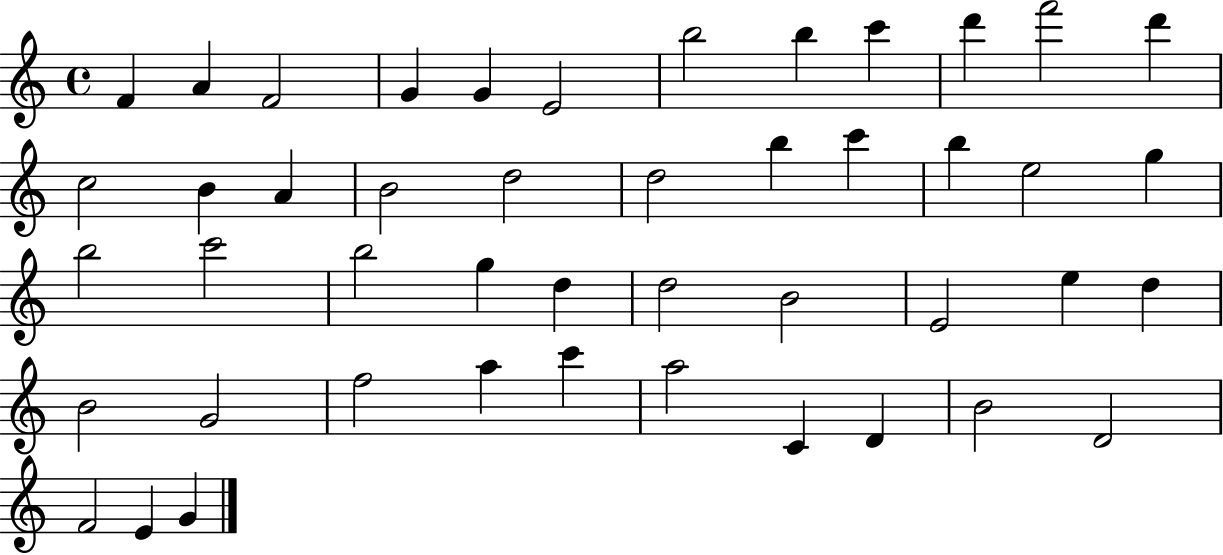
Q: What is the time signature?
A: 4/4